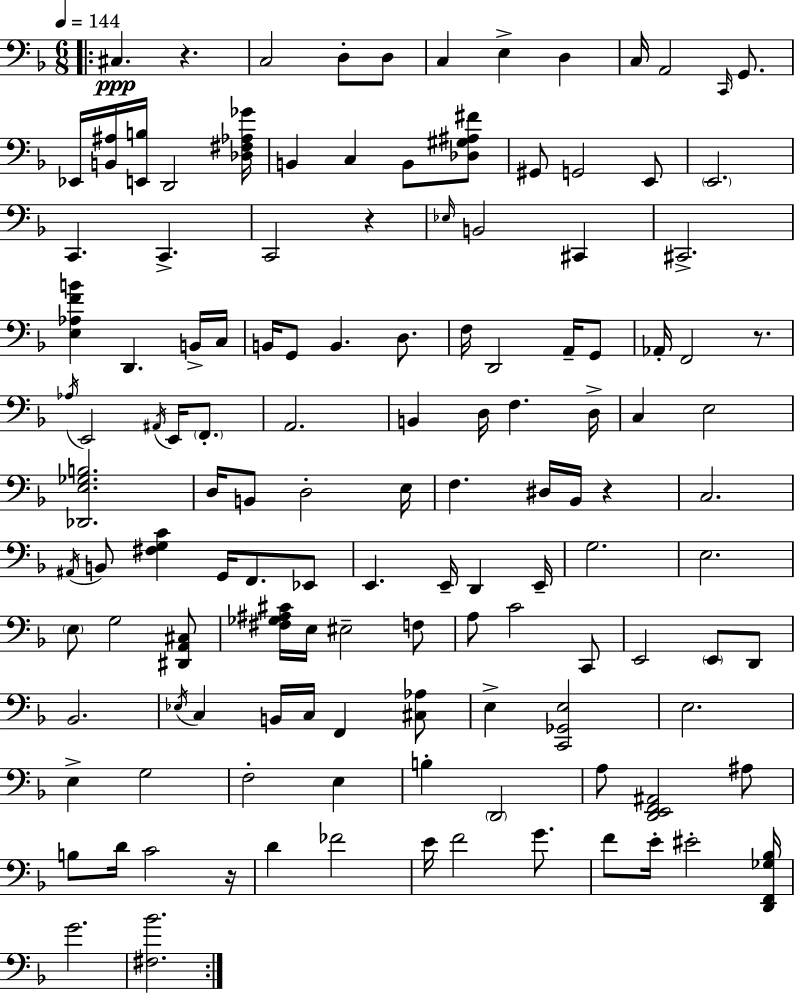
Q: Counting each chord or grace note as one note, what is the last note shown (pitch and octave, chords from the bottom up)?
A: [F#3,Bb4]